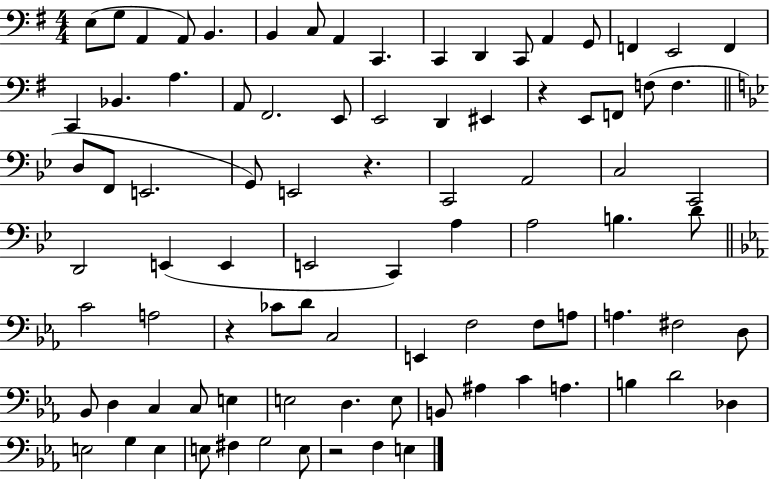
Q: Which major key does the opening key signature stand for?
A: G major